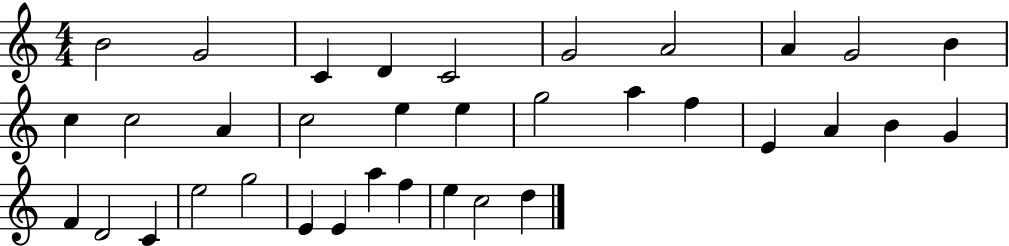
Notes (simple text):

B4/h G4/h C4/q D4/q C4/h G4/h A4/h A4/q G4/h B4/q C5/q C5/h A4/q C5/h E5/q E5/q G5/h A5/q F5/q E4/q A4/q B4/q G4/q F4/q D4/h C4/q E5/h G5/h E4/q E4/q A5/q F5/q E5/q C5/h D5/q